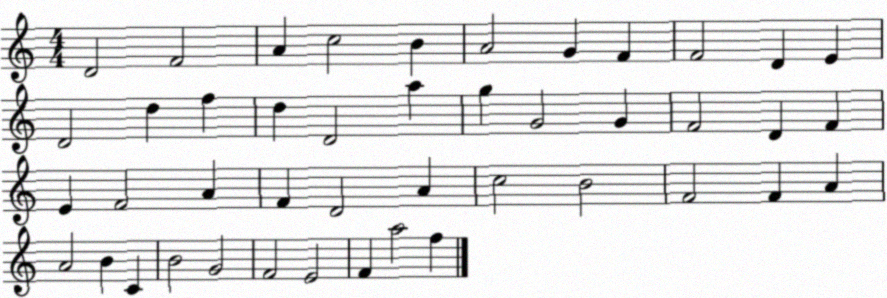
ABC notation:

X:1
T:
M:4/4
L:1/8
K:C
D4 F4 | A2 c4 B2 | A4 G2 F2 | F4 D2 E2 |
D4 d2 f2 | d2 D4 a2 | g2 G4 G2 | F4 D2 F2 |
E2 F4 A2 | F2 D4 A2 | c4 B4 | F4 F2 A2 |
A4 B2 C2 | B4 G4 | F4 E4 | F2 a4 f2 |]